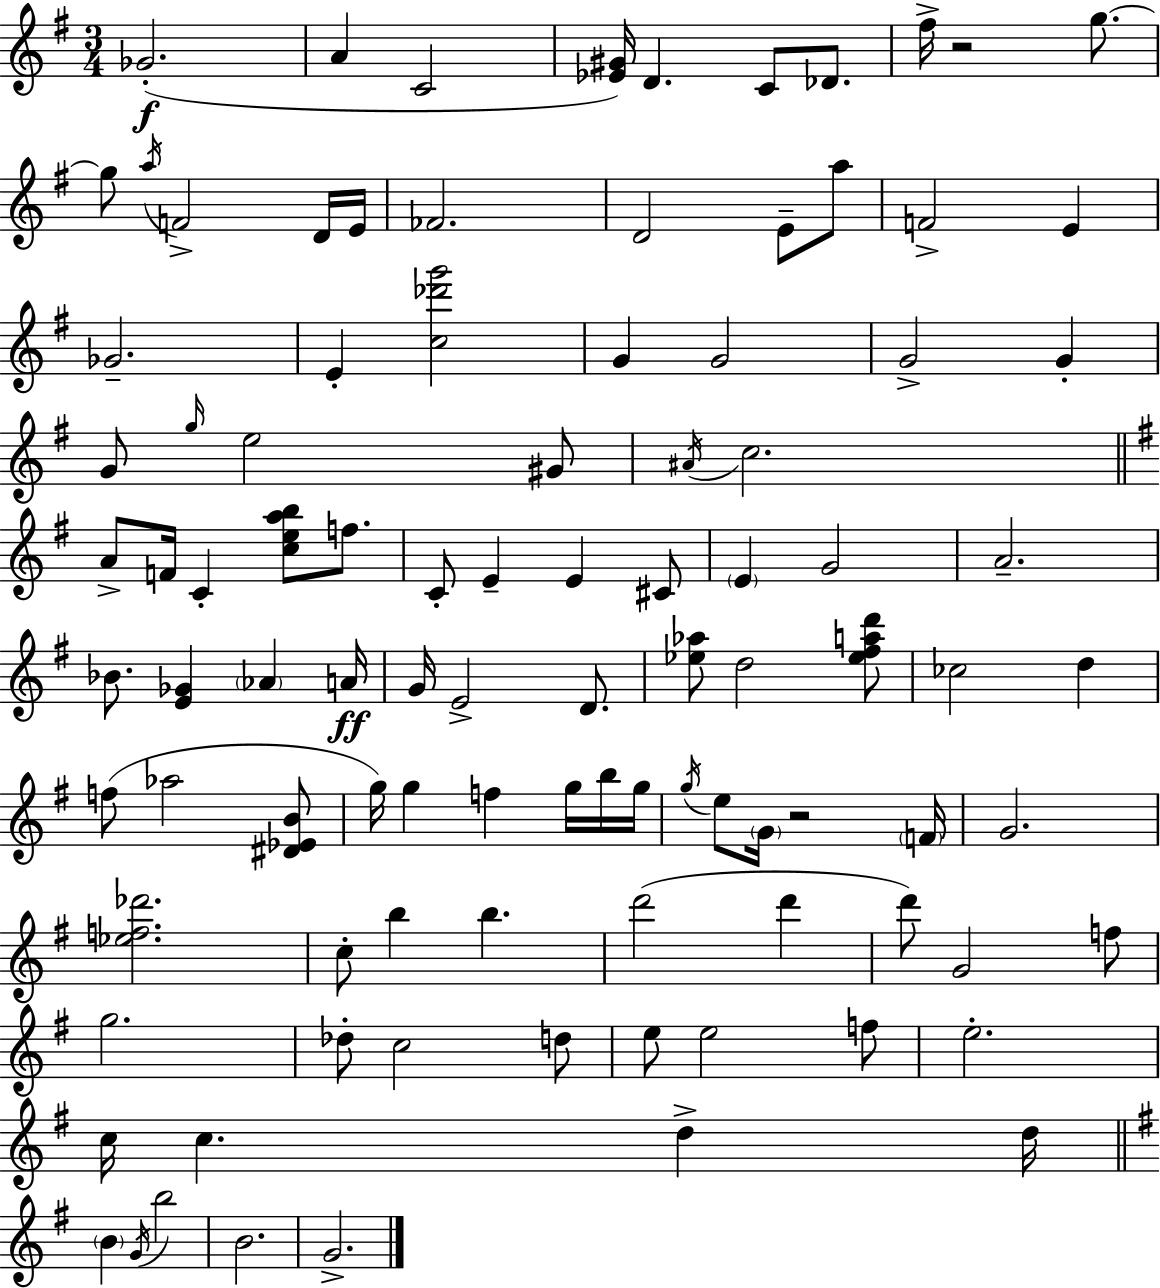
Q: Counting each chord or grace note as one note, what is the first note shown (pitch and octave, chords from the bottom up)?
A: Gb4